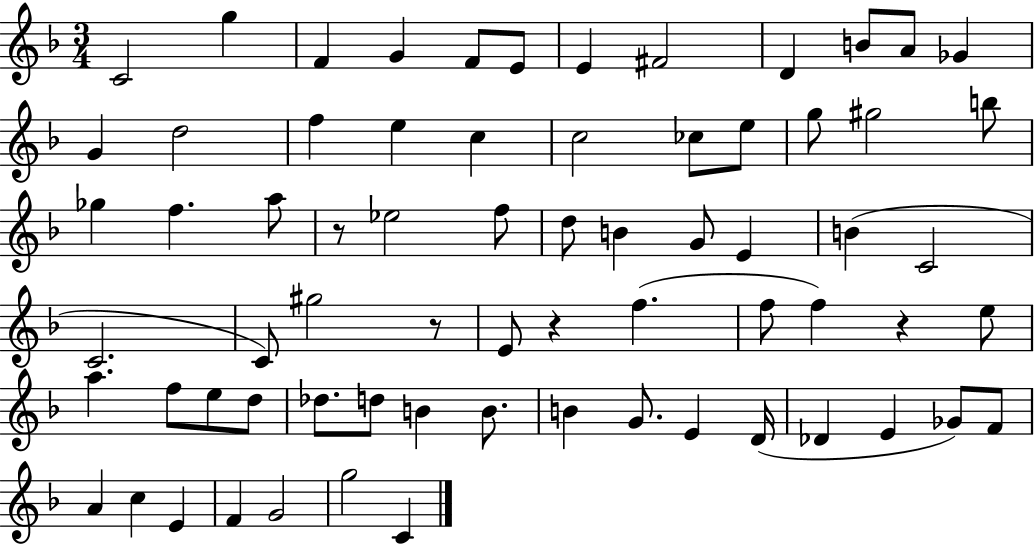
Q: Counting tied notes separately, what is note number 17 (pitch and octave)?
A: C5